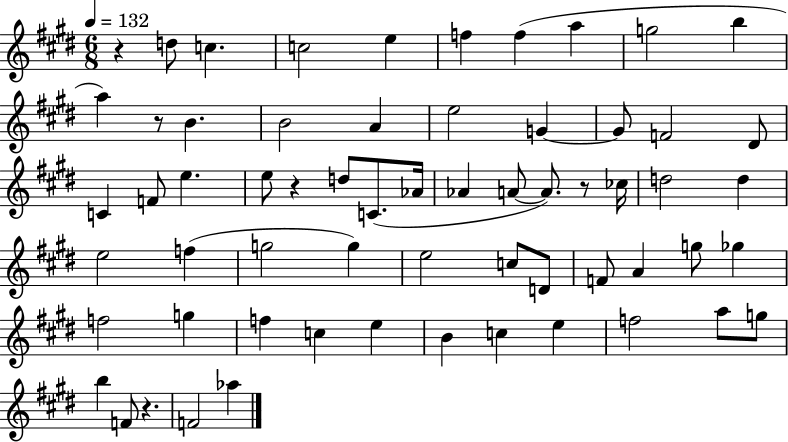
X:1
T:
M:6/8
L:1/8
Q:1/4=132
K:E
z2 =d =c3 | =c4 e2 | =f2 (=f2 a2 | =g4 b2 |
a2) z B3 | B4 A2 | e4 =G2- | =G =F4 D |
=C2 =F e3 | e z2 =d (=C3/2 _A/2 | _A2 =A- =A3/2) z _c/2 | =d4 =d2 |
e4 (=f2 | =g4 =g2) | e4 =c =D | =F A2 =g _g2 |
=f4 =g2 | =f2 =c2 e2 | B2 =c2 e2 | =f4 a =g |
b2 =F z3 | =F4 _a2 |]